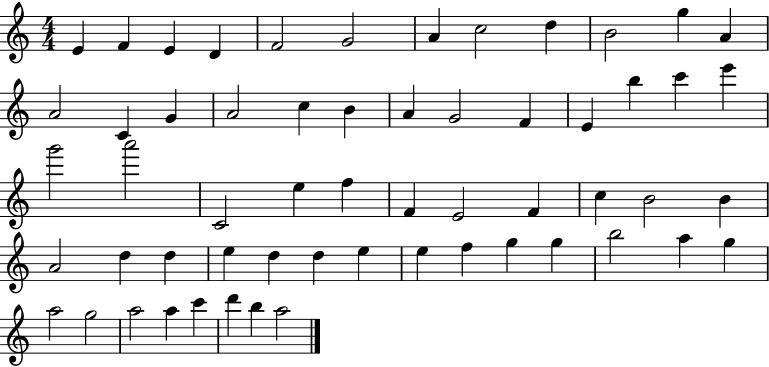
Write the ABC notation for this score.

X:1
T:
M:4/4
L:1/8
K:C
E2 F2 E2 D2 | F4 G4 | A2 c4 d2 | B4 g2 A2 |
A4 C2 G2 | A4 c2 B2 | A2 G4 F2 | E2 b2 c'2 e'2 |
g'4 a'4 | C4 e2 f2 | F2 E4 F2 | c2 B4 B2 |
A4 d2 d2 | e2 d2 d2 e2 | e2 f2 g2 g2 | b4 a2 g2 |
a4 g4 | a4 a2 c'2 | d'2 b2 a4 |]